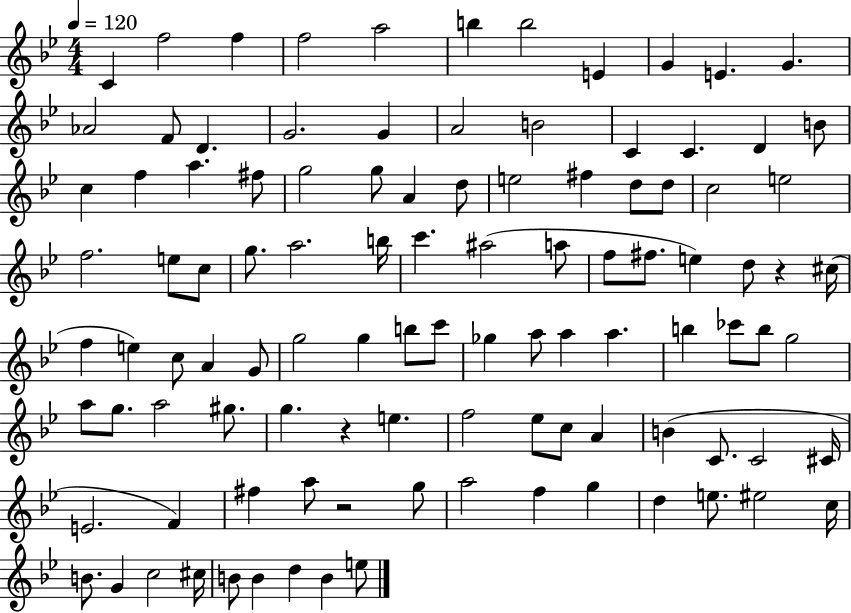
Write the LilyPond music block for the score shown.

{
  \clef treble
  \numericTimeSignature
  \time 4/4
  \key bes \major
  \tempo 4 = 120
  c'4 f''2 f''4 | f''2 a''2 | b''4 b''2 e'4 | g'4 e'4. g'4. | \break aes'2 f'8 d'4. | g'2. g'4 | a'2 b'2 | c'4 c'4. d'4 b'8 | \break c''4 f''4 a''4. fis''8 | g''2 g''8 a'4 d''8 | e''2 fis''4 d''8 d''8 | c''2 e''2 | \break f''2. e''8 c''8 | g''8. a''2. b''16 | c'''4. ais''2( a''8 | f''8 fis''8. e''4) d''8 r4 cis''16( | \break f''4 e''4) c''8 a'4 g'8 | g''2 g''4 b''8 c'''8 | ges''4 a''8 a''4 a''4. | b''4 ces'''8 b''8 g''2 | \break a''8 g''8. a''2 gis''8. | g''4. r4 e''4. | f''2 ees''8 c''8 a'4 | b'4( c'8. c'2 cis'16 | \break e'2. f'4) | fis''4 a''8 r2 g''8 | a''2 f''4 g''4 | d''4 e''8. eis''2 c''16 | \break b'8. g'4 c''2 cis''16 | b'8 b'4 d''4 b'4 e''8 | \bar "|."
}